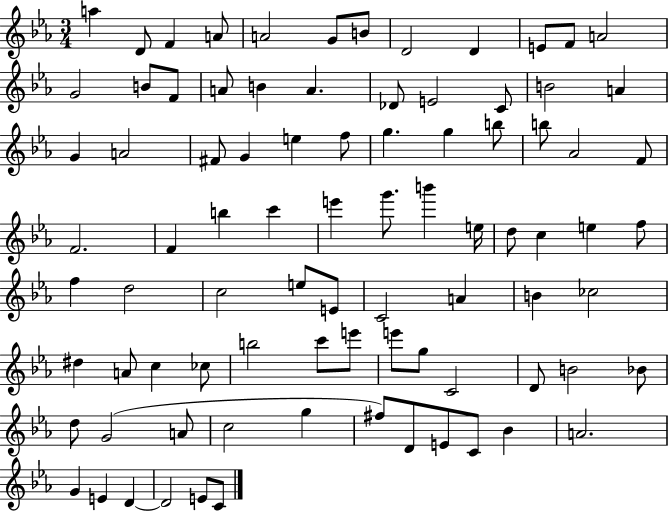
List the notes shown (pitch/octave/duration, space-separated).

A5/q D4/e F4/q A4/e A4/h G4/e B4/e D4/h D4/q E4/e F4/e A4/h G4/h B4/e F4/e A4/e B4/q A4/q. Db4/e E4/h C4/e B4/h A4/q G4/q A4/h F#4/e G4/q E5/q F5/e G5/q. G5/q B5/e B5/e Ab4/h F4/e F4/h. F4/q B5/q C6/q E6/q G6/e. B6/q E5/s D5/e C5/q E5/q F5/e F5/q D5/h C5/h E5/e E4/e C4/h A4/q B4/q Cb5/h D#5/q A4/e C5/q Cb5/e B5/h C6/e E6/e E6/e G5/e C4/h D4/e B4/h Bb4/e D5/e G4/h A4/e C5/h G5/q F#5/e D4/e E4/e C4/e Bb4/q A4/h. G4/q E4/q D4/q D4/h E4/e C4/e